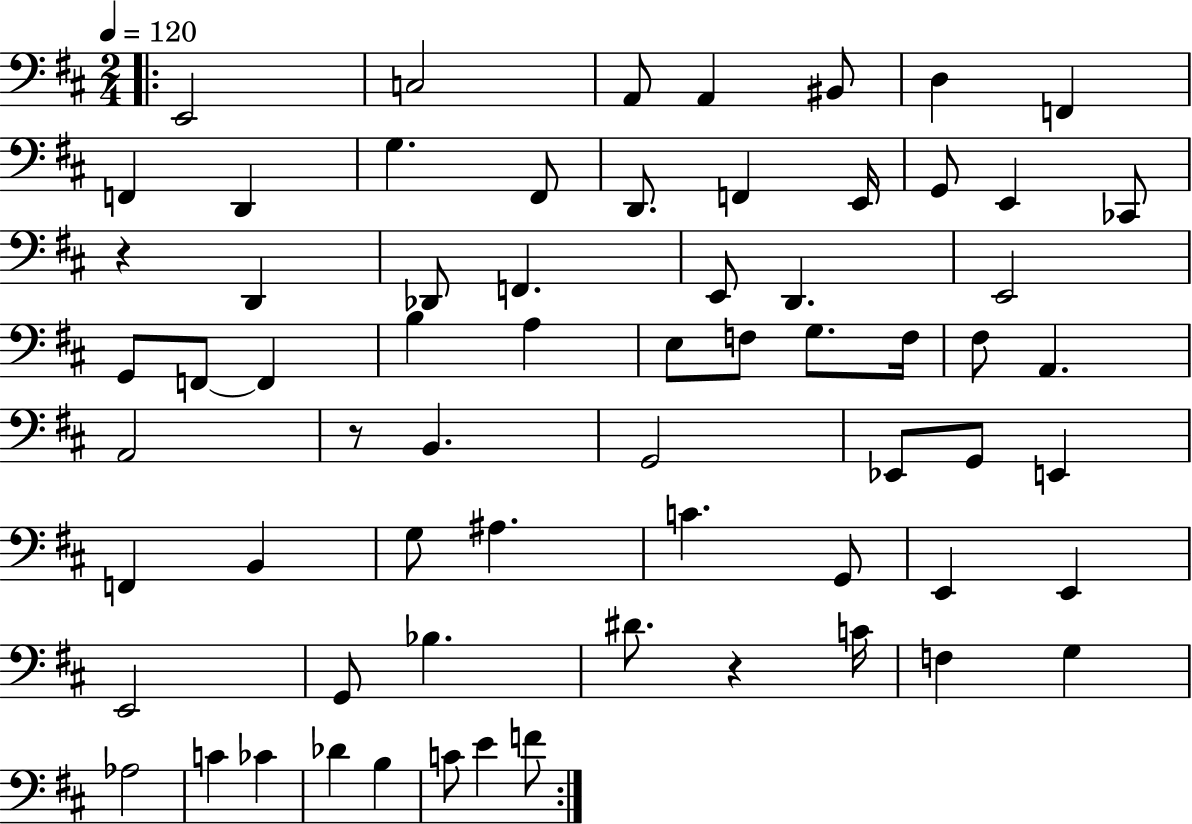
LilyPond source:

{
  \clef bass
  \numericTimeSignature
  \time 2/4
  \key d \major
  \tempo 4 = 120
  \repeat volta 2 { \bar ".|:" e,2 | c2 | a,8 a,4 bis,8 | d4 f,4 | \break f,4 d,4 | g4. fis,8 | d,8. f,4 e,16 | g,8 e,4 ces,8 | \break r4 d,4 | des,8 f,4. | e,8 d,4. | e,2 | \break g,8 f,8~ f,4 | b4 a4 | e8 f8 g8. f16 | fis8 a,4. | \break a,2 | r8 b,4. | g,2 | ees,8 g,8 e,4 | \break f,4 b,4 | g8 ais4. | c'4. g,8 | e,4 e,4 | \break e,2 | g,8 bes4. | dis'8. r4 c'16 | f4 g4 | \break aes2 | c'4 ces'4 | des'4 b4 | c'8 e'4 f'8 | \break }
}